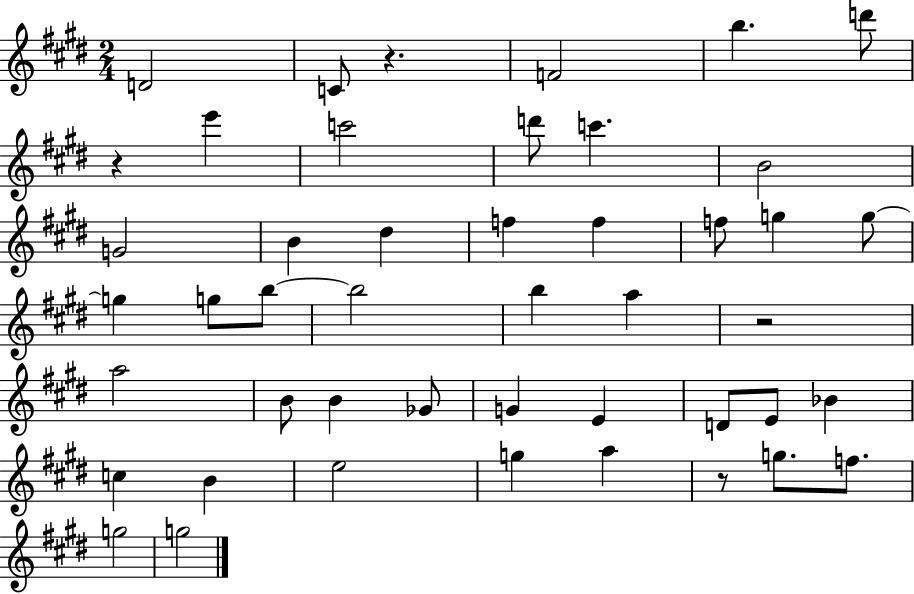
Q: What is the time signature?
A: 2/4